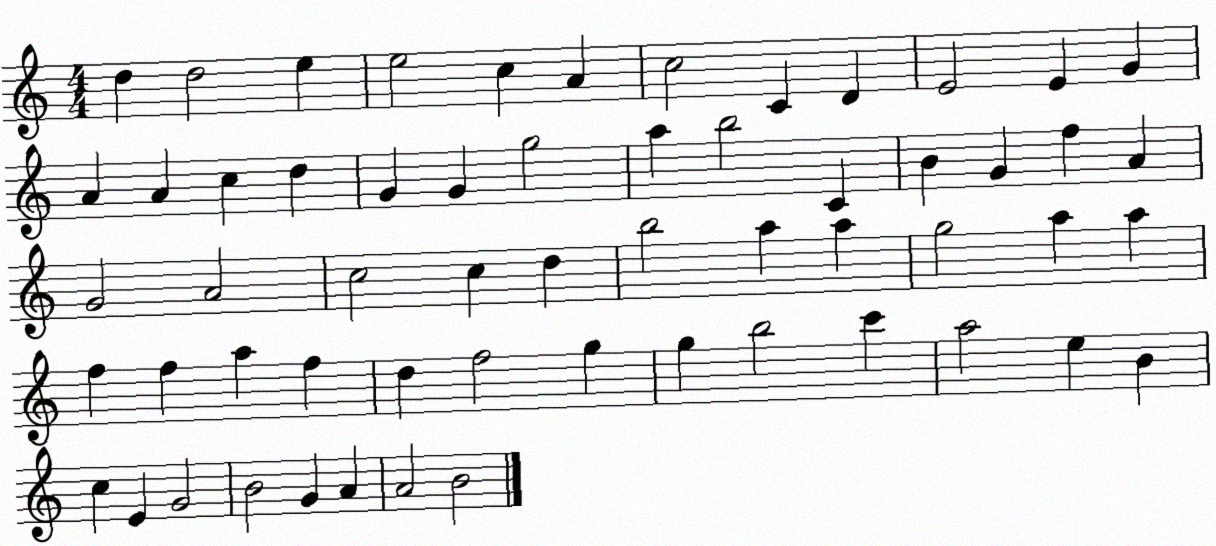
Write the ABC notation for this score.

X:1
T:
M:4/4
L:1/8
K:C
d2 d4 e2 | e4 c2 A2 | c4 C2 D2 | E4 E2 G2 |
A2 A2 c2 d2 | G2 G2 g4 | a2 b4 C2 | B2 G2 f2 A2 |
G4 A4 | c4 c2 d2 | b4 a2 a2 | g4 a2 a2 |
f2 f2 a2 f2 | d2 f4 g2 | g2 b4 c'2 | a4 e2 B2 |
c2 E2 G4 | B4 G2 A2 | A4 B4 |]